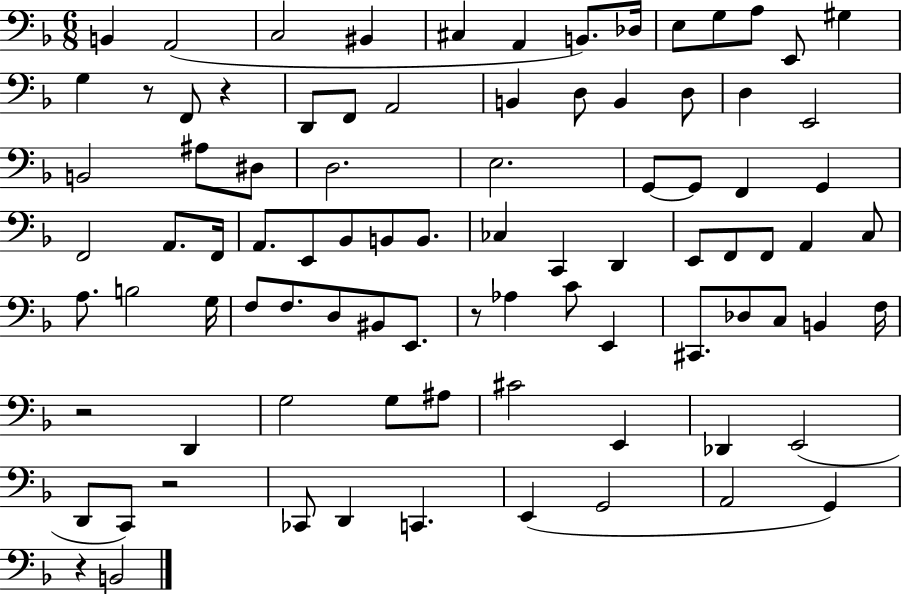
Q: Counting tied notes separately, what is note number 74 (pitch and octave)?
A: D2